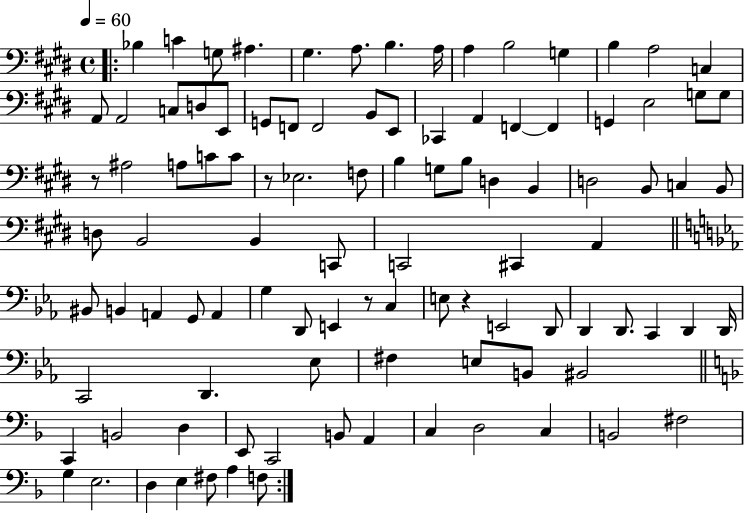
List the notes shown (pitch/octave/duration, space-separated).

Bb3/q C4/q G3/e A#3/q. G#3/q. A3/e. B3/q. A3/s A3/q B3/h G3/q B3/q A3/h C3/q A2/e A2/h C3/e D3/e E2/e G2/e F2/e F2/h B2/e E2/e Cb2/q A2/q F2/q F2/q G2/q E3/h G3/e G3/e R/e A#3/h A3/e C4/e C4/e R/e Eb3/h. F3/e B3/q G3/e B3/e D3/q B2/q D3/h B2/e C3/q B2/e D3/e B2/h B2/q C2/e C2/h C#2/q A2/q B#2/e B2/q A2/q G2/e A2/q G3/q D2/e E2/q R/e C3/q E3/e R/q E2/h D2/e D2/q D2/e. C2/q D2/q D2/s C2/h D2/q. Eb3/e F#3/q E3/e B2/e B#2/h C2/q B2/h D3/q E2/e C2/h B2/e A2/q C3/q D3/h C3/q B2/h F#3/h G3/q E3/h. D3/q E3/q F#3/e A3/q F3/e